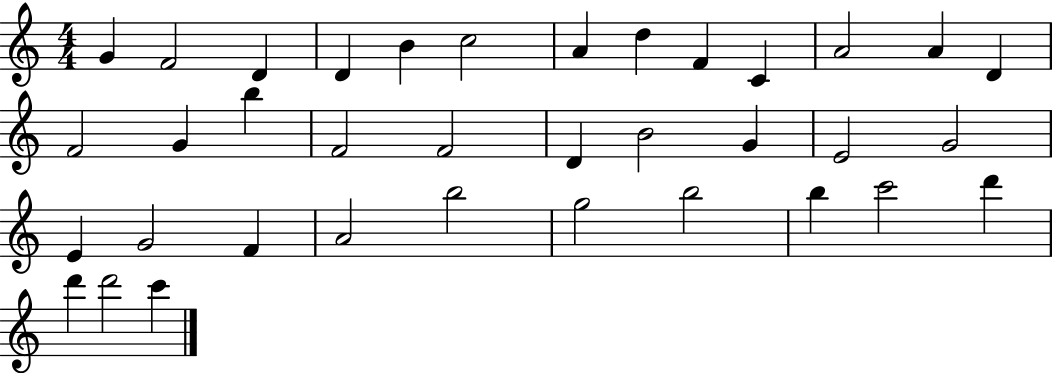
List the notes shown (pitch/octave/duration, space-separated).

G4/q F4/h D4/q D4/q B4/q C5/h A4/q D5/q F4/q C4/q A4/h A4/q D4/q F4/h G4/q B5/q F4/h F4/h D4/q B4/h G4/q E4/h G4/h E4/q G4/h F4/q A4/h B5/h G5/h B5/h B5/q C6/h D6/q D6/q D6/h C6/q